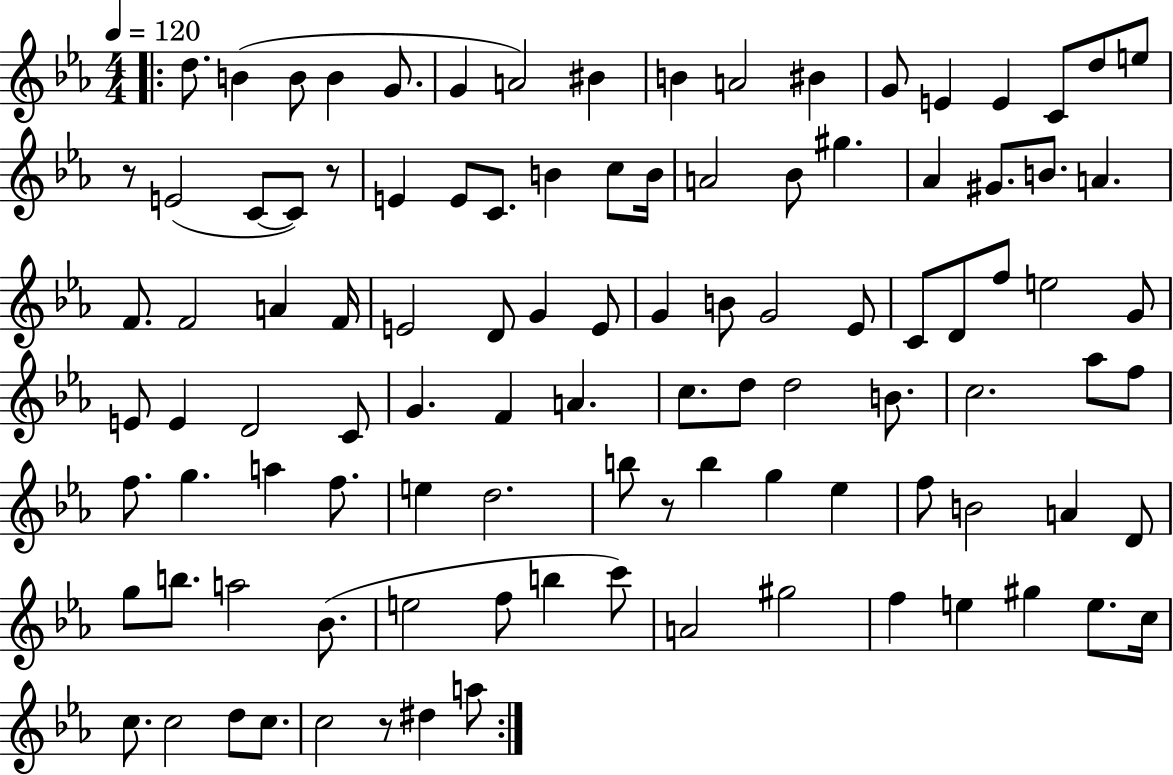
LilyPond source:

{
  \clef treble
  \numericTimeSignature
  \time 4/4
  \key ees \major
  \tempo 4 = 120
  \repeat volta 2 { \bar ".|:" d''8. b'4( b'8 b'4 g'8. | g'4 a'2) bis'4 | b'4 a'2 bis'4 | g'8 e'4 e'4 c'8 d''8 e''8 | \break r8 e'2( c'8~ c'8) r8 | e'4 e'8 c'8. b'4 c''8 b'16 | a'2 bes'8 gis''4. | aes'4 gis'8. b'8. a'4. | \break f'8. f'2 a'4 f'16 | e'2 d'8 g'4 e'8 | g'4 b'8 g'2 ees'8 | c'8 d'8 f''8 e''2 g'8 | \break e'8 e'4 d'2 c'8 | g'4. f'4 a'4. | c''8. d''8 d''2 b'8. | c''2. aes''8 f''8 | \break f''8. g''4. a''4 f''8. | e''4 d''2. | b''8 r8 b''4 g''4 ees''4 | f''8 b'2 a'4 d'8 | \break g''8 b''8. a''2 bes'8.( | e''2 f''8 b''4 c'''8) | a'2 gis''2 | f''4 e''4 gis''4 e''8. c''16 | \break c''8. c''2 d''8 c''8. | c''2 r8 dis''4 a''8 | }
}